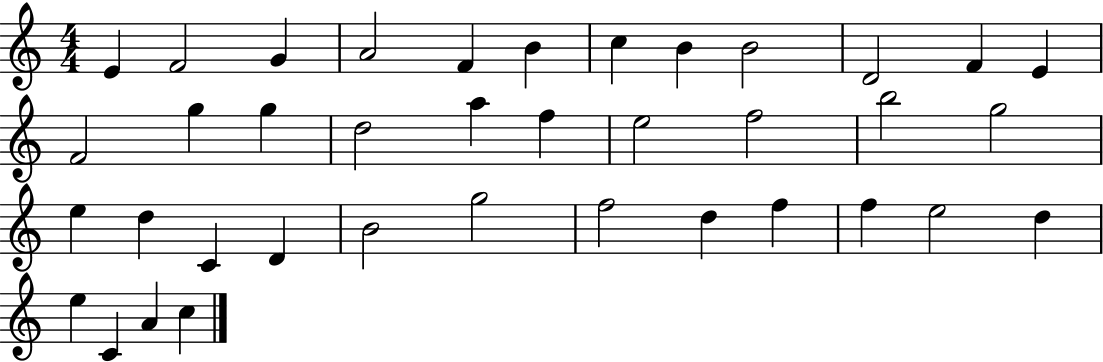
{
  \clef treble
  \numericTimeSignature
  \time 4/4
  \key c \major
  e'4 f'2 g'4 | a'2 f'4 b'4 | c''4 b'4 b'2 | d'2 f'4 e'4 | \break f'2 g''4 g''4 | d''2 a''4 f''4 | e''2 f''2 | b''2 g''2 | \break e''4 d''4 c'4 d'4 | b'2 g''2 | f''2 d''4 f''4 | f''4 e''2 d''4 | \break e''4 c'4 a'4 c''4 | \bar "|."
}